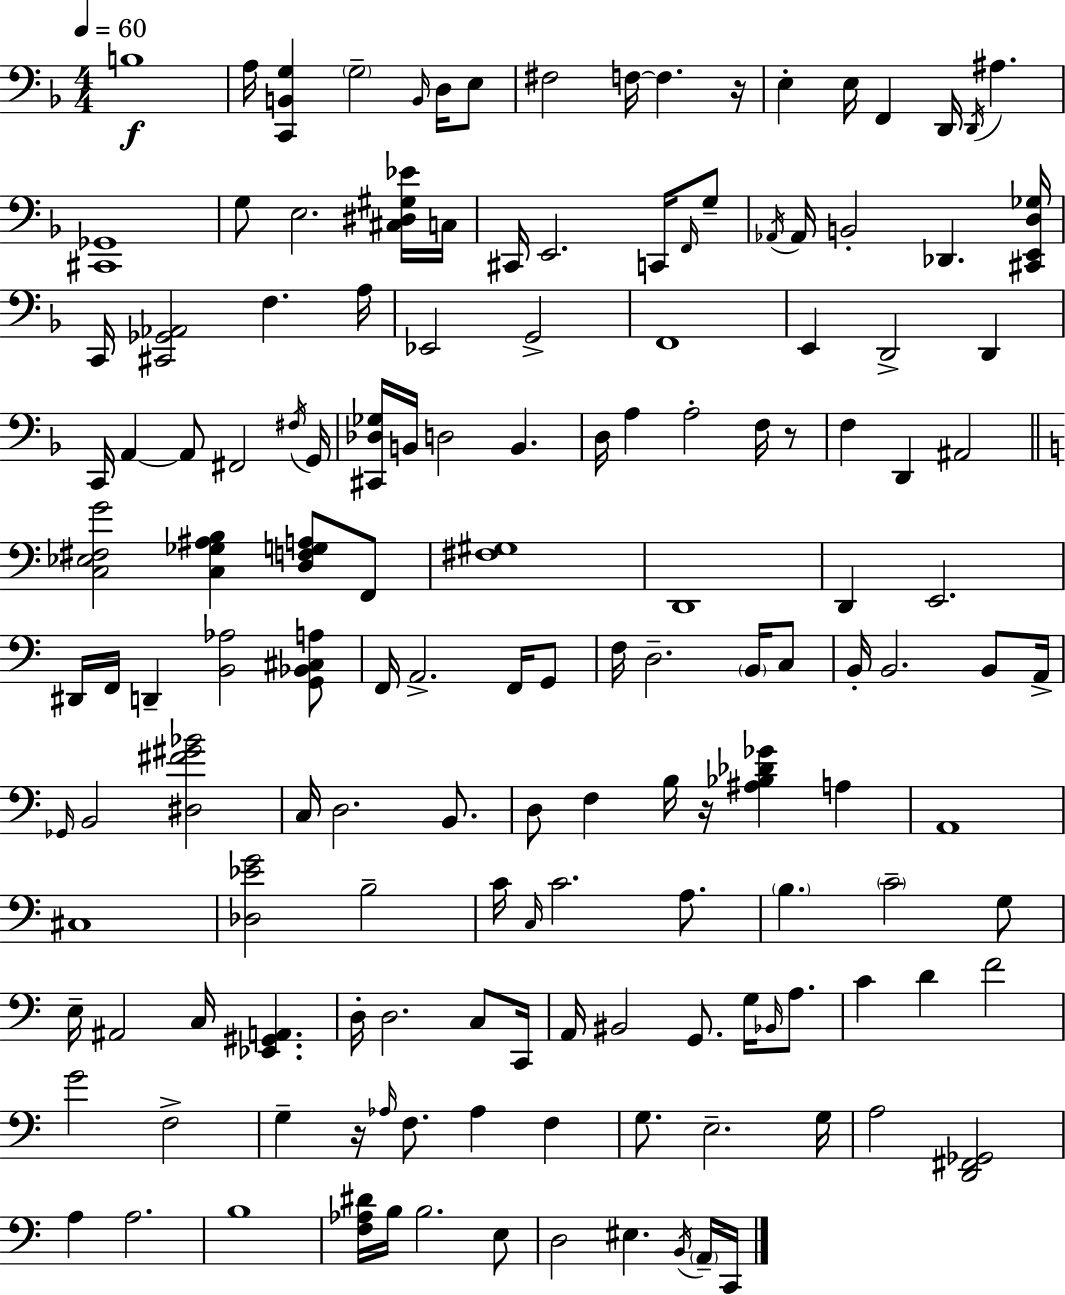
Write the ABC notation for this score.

X:1
T:
M:4/4
L:1/8
Q:1/4=60
K:F clef=bass
!f!=B,8 | A,/2 [C,,=B,,G,]2 !tenuto!G,4 {=B,,/2} D,/2 E, | ^F,4 =F,/2- =F,3 z/2 | .E,2 E,/2 F,,2 D,,/2 {/D,,/2} ^A,3 |
[^C,,_G,,]8 | G, E,6 [^C,^D,^G,_E]/2 =C,/2 | ^C,,/2 E,,6 =C,,/2 {F,,/2} !tenuto!G, | {/_A,,/2} _A,,/2 .=B,,4 _D,,3 [^C,,E,,=D,_G,]/2 |
C,,/2 [^C,,_G,,_A,,]4 F,3 =A,/2 | _E,,4 !accent!G,,4 | F,,8 | E,,2 !accent!D,,4 D,,2 |
C,,/2 A,,2- A,, ^F,,4 {/^F,/2} G,,/2 | [^C,,_D,_G,]/2 =B,,/2 =D,4 =B,,3 | D,/2 A,2 .A,4 F,/2 z | F,2 D,,2 ^A,,4 ||
K:C clef=bass
[C,_E,^F,G]4 [C,_G,^A,B,]2 [D,=F,=G,=A,] =F,, | [^F,^G,]8 | D,,8 | D,,2 E,,6 |
^D,,/2 F,,/2 !tenuto!=D,,2 [B,,_A,]4 [G,,_B,,^C,=A,] | F,,/2 !accent!A,,6 F,,/2 G,, | F,/2 !tenuto!D,6 B,,/2 C, | .B,,/2 B,,6 B,, !accent!A,,/2 |
{_G,,/2} B,,4 [^D,^F^G_B]4 | C,/2 D,6 B,,3/2 | D, F,2 B,/2 z/2 [^A,_B,_D_G]2 =A,2 | A,,8 |
^C,8 | [_D,_EG]4 !tenuto!B,4 | C/2 {C,/2} C6 A,3/2 | B,3 !tenuto!C4 G, |
!tenuto!E,/2 ^A,,4 C,/2 [_E,,^G,,=A,,]3 | .D,/2 D,6 C, C,,/2 | A,,/2 ^B,,4 G,,3/2 G,/2 {_B,,/2} A,3/2 | C2 D2 F4 |
G4 !accent!F,4 | !tenuto!G,2 z/2 {_A,/2} F,3/2 _A,2 F,2 | G,3/2 !tenuto!E,6 G,/2 | A,4 [D,,^F,,_G,,]4 |
A,2 A,6 | B,8 | [F,_A,^D]/2 B,/2 B,6 E, | D,4 ^E,3 {/B,,/2} !tenuto!A,,/2 C,,/2 |]